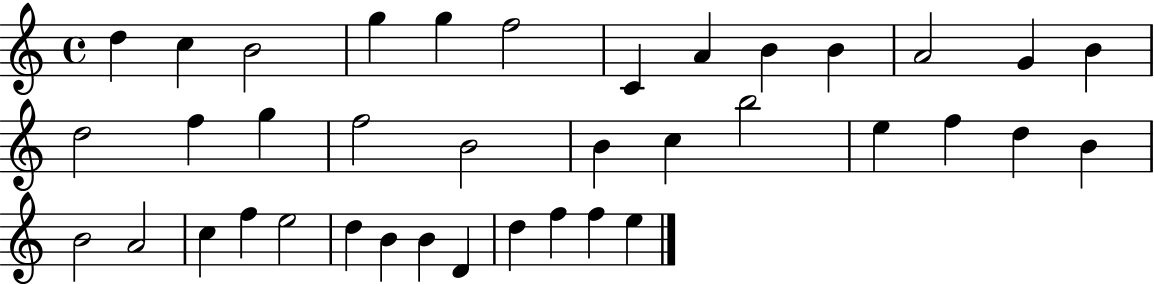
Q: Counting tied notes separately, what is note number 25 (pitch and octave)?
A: B4